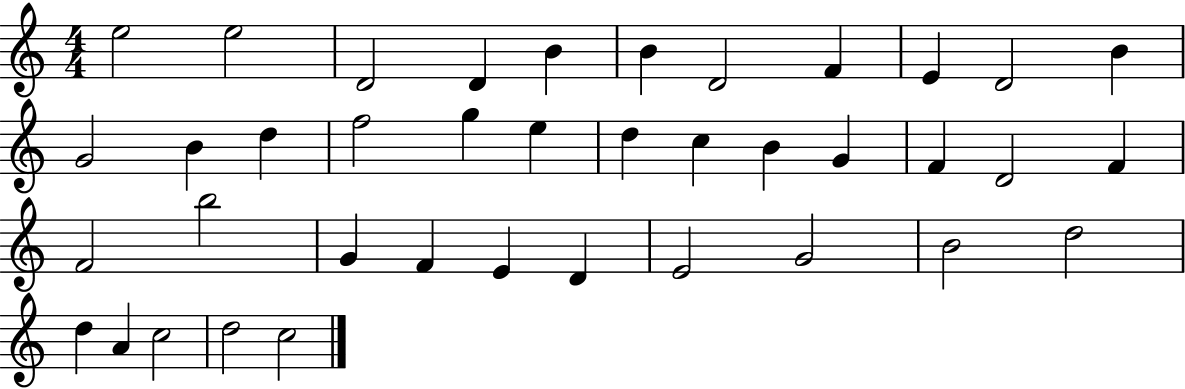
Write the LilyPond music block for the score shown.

{
  \clef treble
  \numericTimeSignature
  \time 4/4
  \key c \major
  e''2 e''2 | d'2 d'4 b'4 | b'4 d'2 f'4 | e'4 d'2 b'4 | \break g'2 b'4 d''4 | f''2 g''4 e''4 | d''4 c''4 b'4 g'4 | f'4 d'2 f'4 | \break f'2 b''2 | g'4 f'4 e'4 d'4 | e'2 g'2 | b'2 d''2 | \break d''4 a'4 c''2 | d''2 c''2 | \bar "|."
}